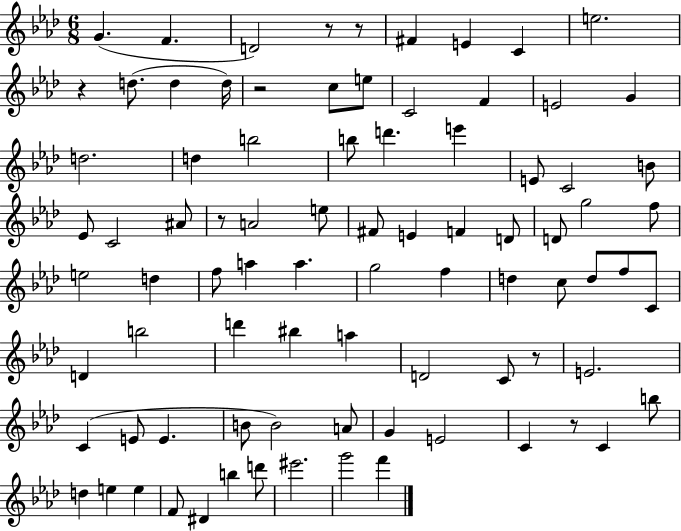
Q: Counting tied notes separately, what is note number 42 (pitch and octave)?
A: A5